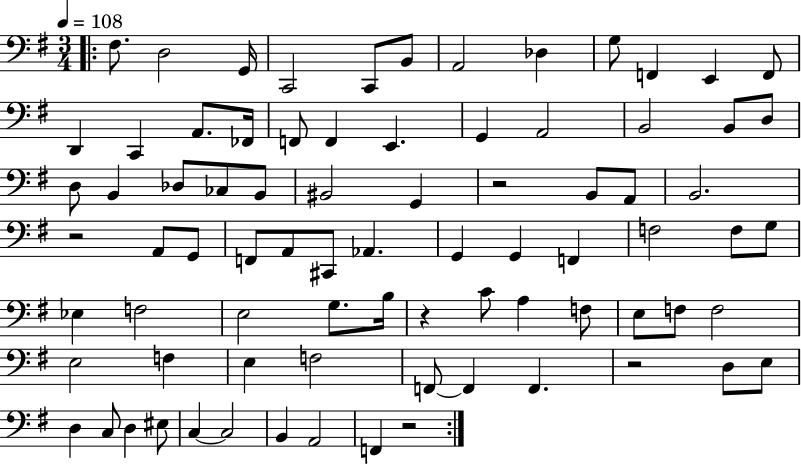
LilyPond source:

{
  \clef bass
  \numericTimeSignature
  \time 3/4
  \key g \major
  \tempo 4 = 108
  \repeat volta 2 { \bar ".|:" fis8. d2 g,16 | c,2 c,8 b,8 | a,2 des4 | g8 f,4 e,4 f,8 | \break d,4 c,4 a,8. fes,16 | f,8 f,4 e,4. | g,4 a,2 | b,2 b,8 d8 | \break d8 b,4 des8 ces8 b,8 | bis,2 g,4 | r2 b,8 a,8 | b,2. | \break r2 a,8 g,8 | f,8 a,8 cis,8 aes,4. | g,4 g,4 f,4 | f2 f8 g8 | \break ees4 f2 | e2 g8. b16 | r4 c'8 a4 f8 | e8 f8 f2 | \break e2 f4 | e4 f2 | f,8~ f,4 f,4. | r2 d8 e8 | \break d4 c8 d4 eis8 | c4~ c2 | b,4 a,2 | f,4 r2 | \break }
}